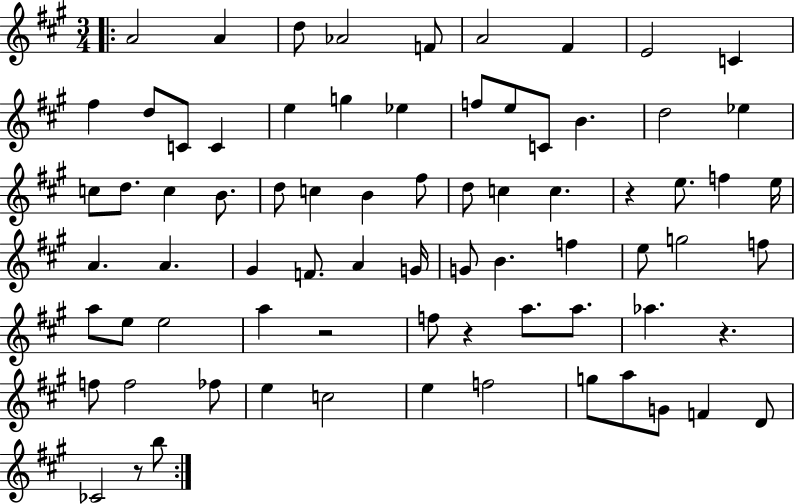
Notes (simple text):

A4/h A4/q D5/e Ab4/h F4/e A4/h F#4/q E4/h C4/q F#5/q D5/e C4/e C4/q E5/q G5/q Eb5/q F5/e E5/e C4/e B4/q. D5/h Eb5/q C5/e D5/e. C5/q B4/e. D5/e C5/q B4/q F#5/e D5/e C5/q C5/q. R/q E5/e. F5/q E5/s A4/q. A4/q. G#4/q F4/e. A4/q G4/s G4/e B4/q. F5/q E5/e G5/h F5/e A5/e E5/e E5/h A5/q R/h F5/e R/q A5/e. A5/e. Ab5/q. R/q. F5/e F5/h Fb5/e E5/q C5/h E5/q F5/h G5/e A5/e G4/e F4/q D4/e Cb4/h R/e B5/e